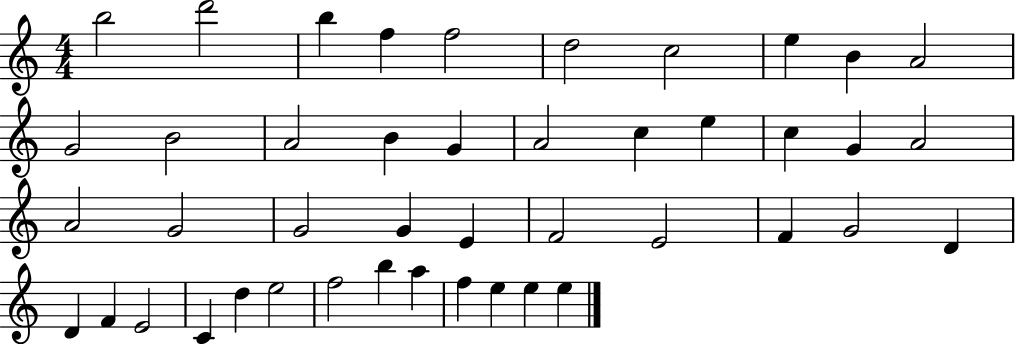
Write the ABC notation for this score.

X:1
T:
M:4/4
L:1/8
K:C
b4 d'4 | b2 f2 f4 | d4 c4 | e2 B2 A4 |
G4 B4 | A4 B2 G2 | A4 c2 e2 | c2 G2 A4 |
A4 G4 | G4 G2 E2 | F4 E4 | F2 G4 D2 |
D2 F2 E4 | C2 d2 e4 | f4 b2 a2 | f2 e2 e2 e2 |]